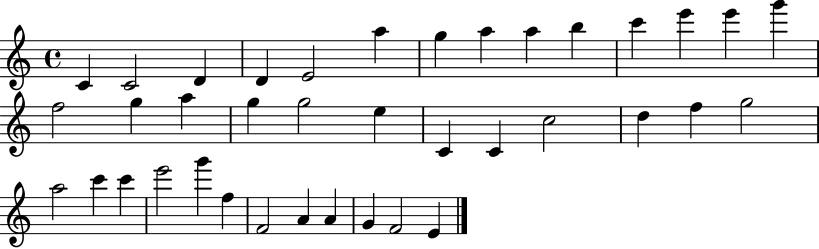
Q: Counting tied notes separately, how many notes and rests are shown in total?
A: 38